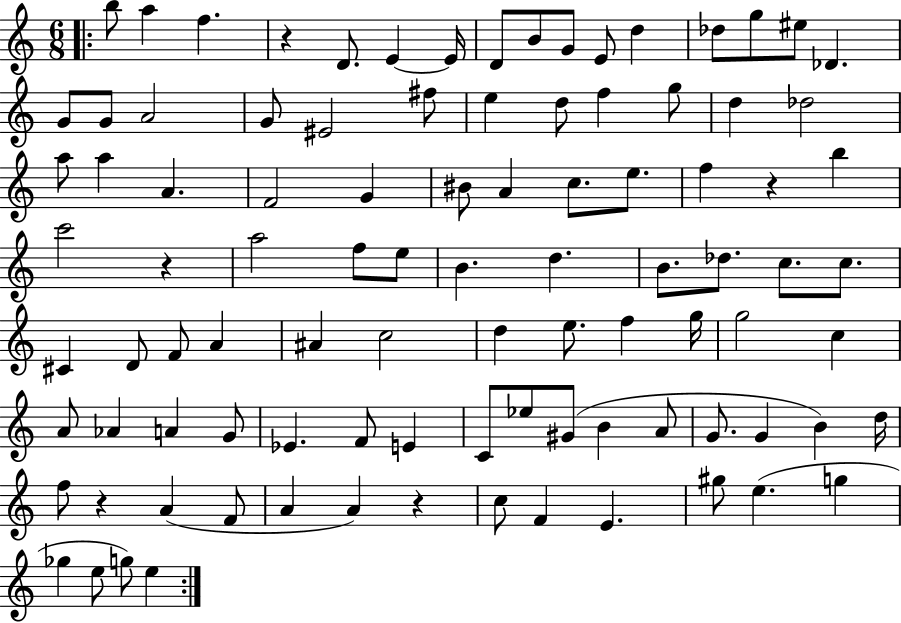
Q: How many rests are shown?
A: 5